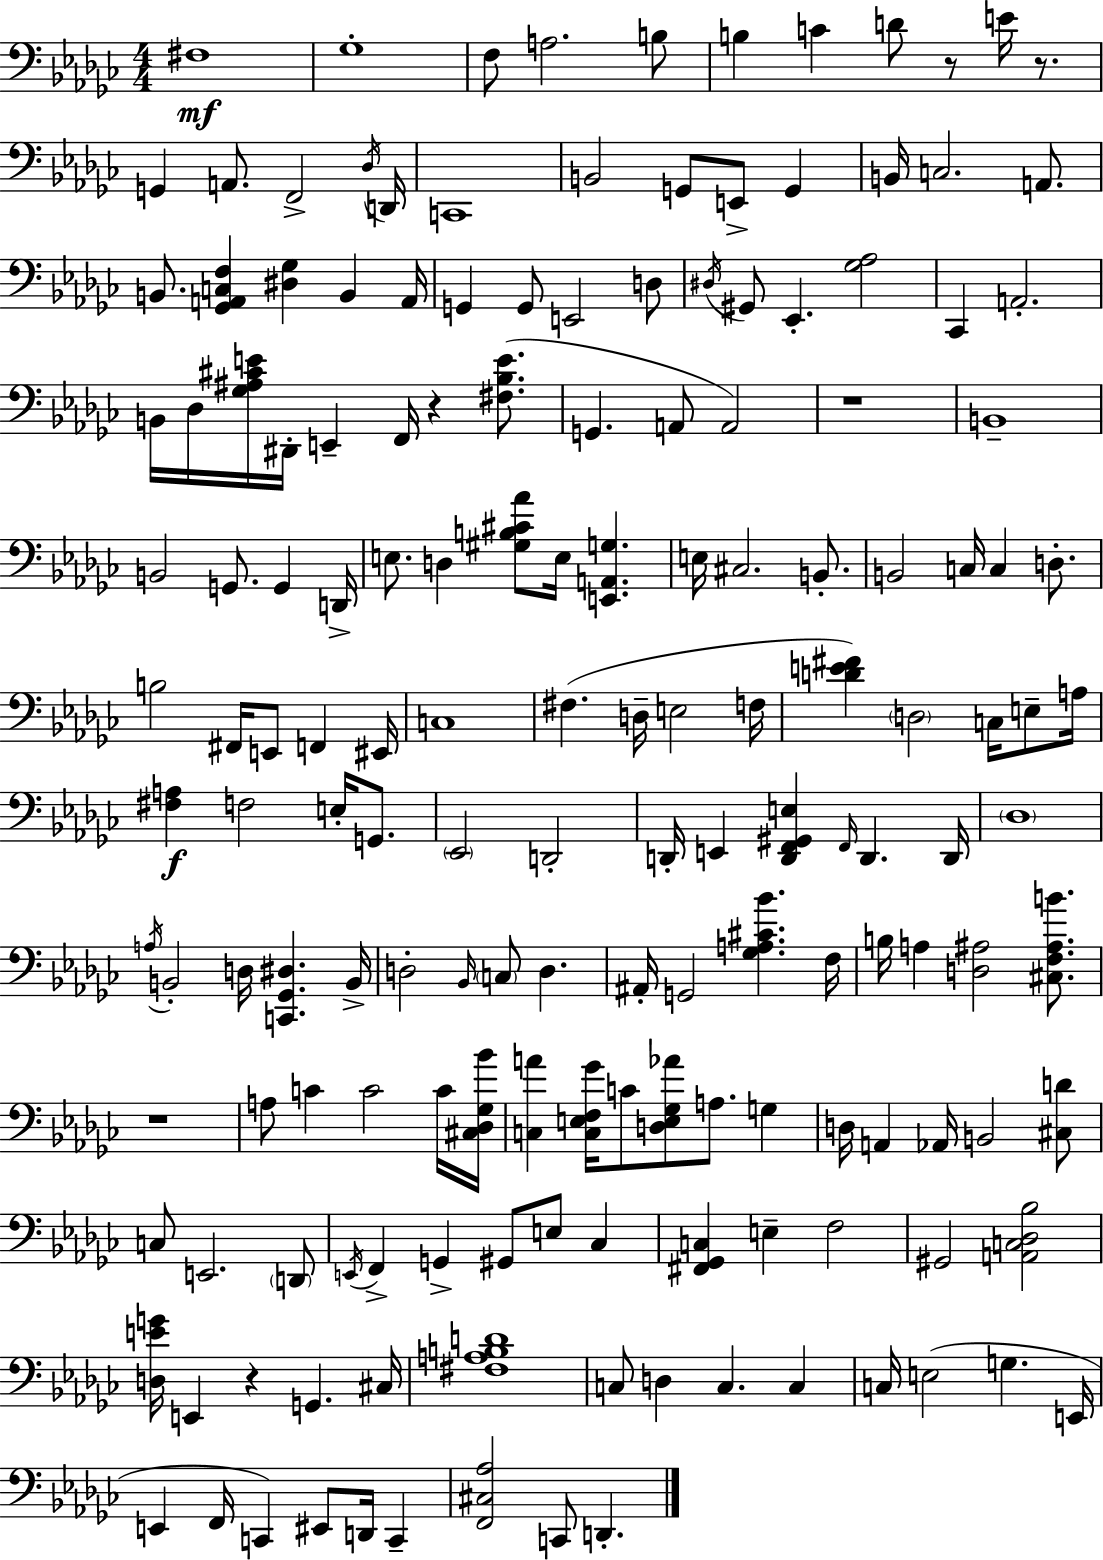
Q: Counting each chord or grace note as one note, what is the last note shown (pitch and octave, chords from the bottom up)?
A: D2